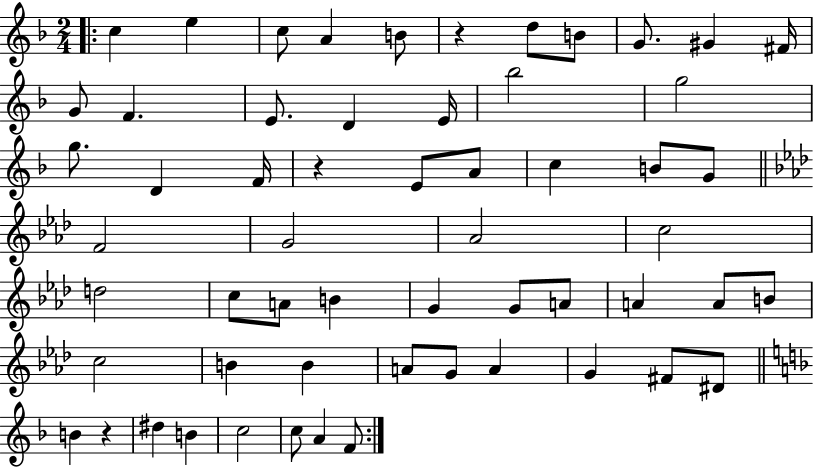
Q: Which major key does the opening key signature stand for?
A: F major